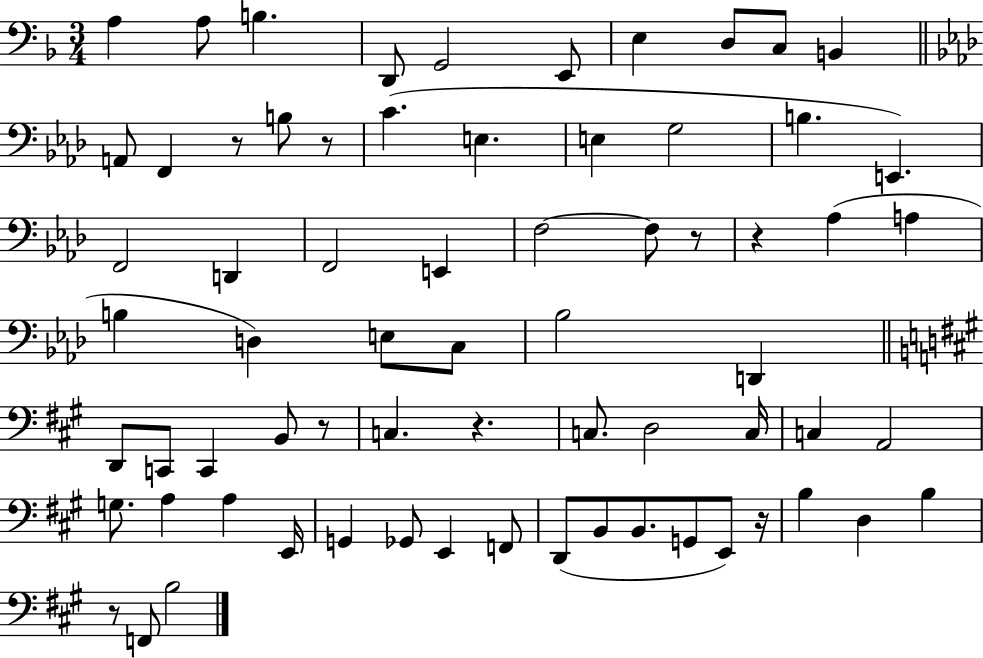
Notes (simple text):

A3/q A3/e B3/q. D2/e G2/h E2/e E3/q D3/e C3/e B2/q A2/e F2/q R/e B3/e R/e C4/q. E3/q. E3/q G3/h B3/q. E2/q. F2/h D2/q F2/h E2/q F3/h F3/e R/e R/q Ab3/q A3/q B3/q D3/q E3/e C3/e Bb3/h D2/q D2/e C2/e C2/q B2/e R/e C3/q. R/q. C3/e. D3/h C3/s C3/q A2/h G3/e. A3/q A3/q E2/s G2/q Gb2/e E2/q F2/e D2/e B2/e B2/e. G2/e E2/e R/s B3/q D3/q B3/q R/e F2/e B3/h